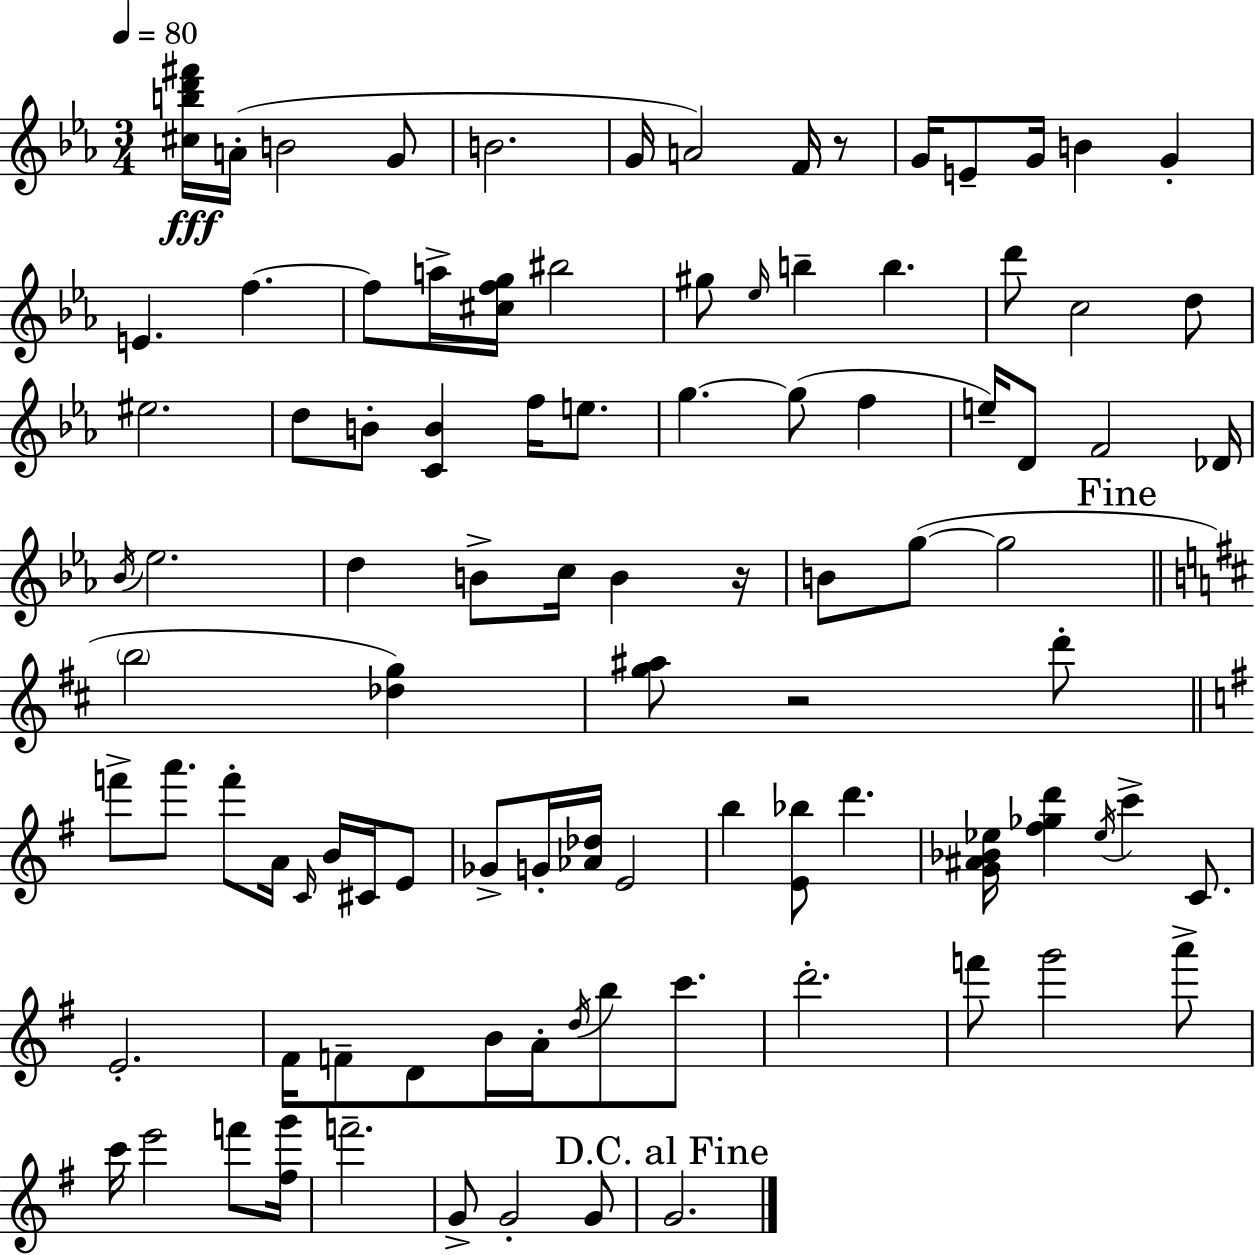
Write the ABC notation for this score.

X:1
T:
M:3/4
L:1/8
Q:1/4=80
K:Eb
!fff![^c=bd'^f']/2 (.=A/2 =B4 G | =B6 | G/2 =A4) F/2 z | G/2 !tenuto!=E G/2 =B2 .G2 |
=E3 f3- | f !accent!=a/2 [^cfg]/2 ^b4 | ^g {e/2} !tenuto!=b2 =b3 | d' c4 d |
^e6 | d .=B [C=B]2 f/2 =e3/2 | g3- (g f2 | !tenuto!=e/2) D F4 _D/2 |
{/B/2} e6 | d2 !accent!=B c/2 =B2 z/2 | =B (g- g4 "^Fine"||
K:D
b4 [_dg]2) | [g^a] z4 .d' ||
K:G
!accent!=f' a'3/2 .=f' A/2 {C/2} B/2 ^C/2 E | !accent!_G .=G/2 [_A_d]/2 E4 | b2 [E_b] d'3 | [G^A_B_e]/2 [f_gd']2 {/_e/2} !accent!c'2 C3/2 |
.E6 | F/2 !tenuto!=F D B/2 .A/2 {/d/2} b c'3/2 | .d'6 | =f' g'4 !accent!a' |
c'/2 e'4 =f' [^fg']/2 | !tenuto!=f'6 | !accent!G .G4 G | G6 "^D.C. al Fine"|]